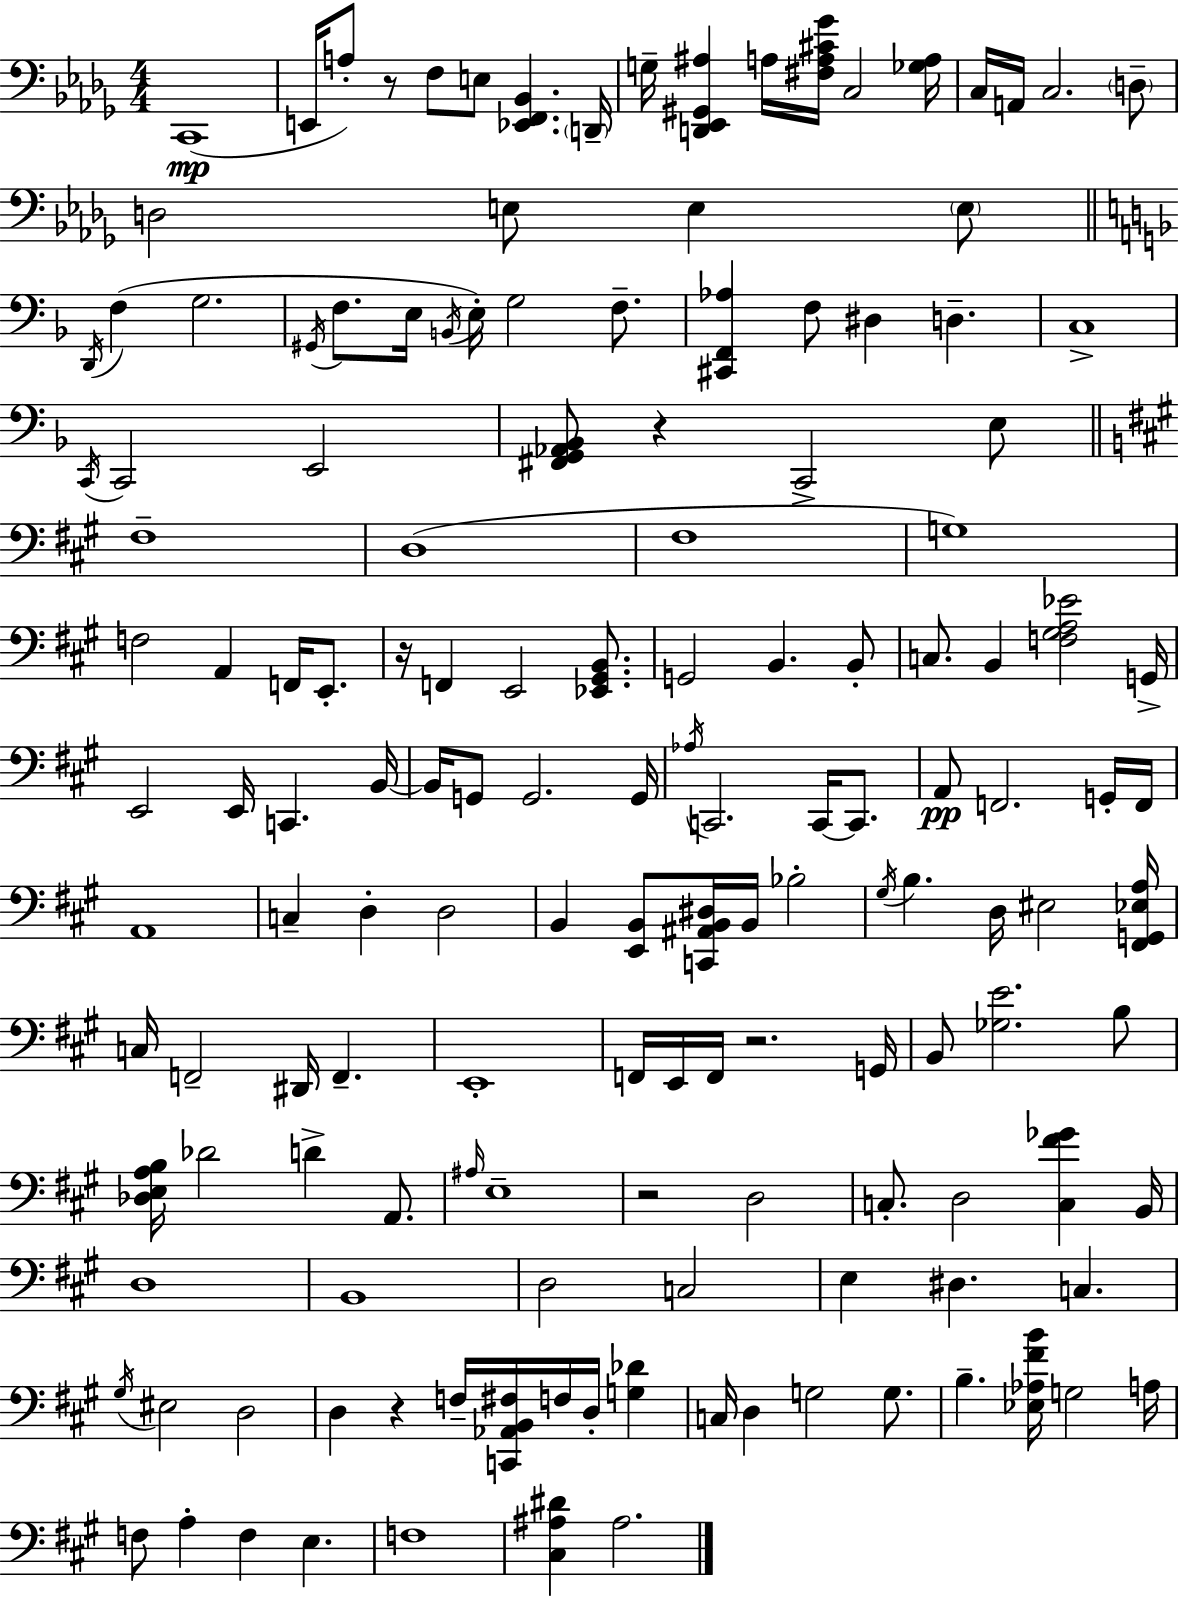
C2/w E2/s A3/e R/e F3/e E3/e [Eb2,F2,Bb2]/q. D2/s G3/s [D2,Eb2,G#2,A#3]/q A3/s [F#3,A3,C#4,Gb4]/s C3/h [Gb3,A3]/s C3/s A2/s C3/h. D3/e D3/h E3/e E3/q E3/e {D2/s} F3/q G3/h. {G#2/s} F3/e. E3/s {B2/s} E3/s G3/h F3/e. [C#2,F2,Ab3]/q F3/e D#3/q D3/q. C3/w {C2/s} C2/h E2/h [F#2,G2,Ab2,Bb2]/e R/q C2/h E3/e F#3/w D3/w F#3/w G3/w F3/h A2/q F2/s E2/e. R/s F2/q E2/h [Eb2,G#2,B2]/e. G2/h B2/q. B2/e C3/e. B2/q [F3,G#3,A3,Eb4]/h G2/s E2/h E2/s C2/q. B2/s B2/s G2/e G2/h. G2/s {Ab3/s} C2/h. C2/s C2/e. A2/e F2/h. G2/s F2/s A2/w C3/q D3/q D3/h B2/q [E2,B2]/e [C2,A#2,B2,D#3]/s B2/s Bb3/h {G#3/s} B3/q. D3/s E#3/h [F#2,G2,Eb3,A3]/s C3/s F2/h D#2/s F2/q. E2/w F2/s E2/s F2/s R/h. G2/s B2/e [Gb3,E4]/h. B3/e [Db3,E3,A3,B3]/s Db4/h D4/q A2/e. {A#3/s} E3/w R/h D3/h C3/e. D3/h [C3,F#4,Gb4]/q B2/s D3/w B2/w D3/h C3/h E3/q D#3/q. C3/q. {G#3/s} E#3/h D3/h D3/q R/q F3/s [C2,Ab2,B2,F#3]/s F3/s D3/s [G3,Db4]/q C3/s D3/q G3/h G3/e. B3/q. [Eb3,Ab3,F#4,B4]/s G3/h A3/s F3/e A3/q F3/q E3/q. F3/w [C#3,A#3,D#4]/q A#3/h.